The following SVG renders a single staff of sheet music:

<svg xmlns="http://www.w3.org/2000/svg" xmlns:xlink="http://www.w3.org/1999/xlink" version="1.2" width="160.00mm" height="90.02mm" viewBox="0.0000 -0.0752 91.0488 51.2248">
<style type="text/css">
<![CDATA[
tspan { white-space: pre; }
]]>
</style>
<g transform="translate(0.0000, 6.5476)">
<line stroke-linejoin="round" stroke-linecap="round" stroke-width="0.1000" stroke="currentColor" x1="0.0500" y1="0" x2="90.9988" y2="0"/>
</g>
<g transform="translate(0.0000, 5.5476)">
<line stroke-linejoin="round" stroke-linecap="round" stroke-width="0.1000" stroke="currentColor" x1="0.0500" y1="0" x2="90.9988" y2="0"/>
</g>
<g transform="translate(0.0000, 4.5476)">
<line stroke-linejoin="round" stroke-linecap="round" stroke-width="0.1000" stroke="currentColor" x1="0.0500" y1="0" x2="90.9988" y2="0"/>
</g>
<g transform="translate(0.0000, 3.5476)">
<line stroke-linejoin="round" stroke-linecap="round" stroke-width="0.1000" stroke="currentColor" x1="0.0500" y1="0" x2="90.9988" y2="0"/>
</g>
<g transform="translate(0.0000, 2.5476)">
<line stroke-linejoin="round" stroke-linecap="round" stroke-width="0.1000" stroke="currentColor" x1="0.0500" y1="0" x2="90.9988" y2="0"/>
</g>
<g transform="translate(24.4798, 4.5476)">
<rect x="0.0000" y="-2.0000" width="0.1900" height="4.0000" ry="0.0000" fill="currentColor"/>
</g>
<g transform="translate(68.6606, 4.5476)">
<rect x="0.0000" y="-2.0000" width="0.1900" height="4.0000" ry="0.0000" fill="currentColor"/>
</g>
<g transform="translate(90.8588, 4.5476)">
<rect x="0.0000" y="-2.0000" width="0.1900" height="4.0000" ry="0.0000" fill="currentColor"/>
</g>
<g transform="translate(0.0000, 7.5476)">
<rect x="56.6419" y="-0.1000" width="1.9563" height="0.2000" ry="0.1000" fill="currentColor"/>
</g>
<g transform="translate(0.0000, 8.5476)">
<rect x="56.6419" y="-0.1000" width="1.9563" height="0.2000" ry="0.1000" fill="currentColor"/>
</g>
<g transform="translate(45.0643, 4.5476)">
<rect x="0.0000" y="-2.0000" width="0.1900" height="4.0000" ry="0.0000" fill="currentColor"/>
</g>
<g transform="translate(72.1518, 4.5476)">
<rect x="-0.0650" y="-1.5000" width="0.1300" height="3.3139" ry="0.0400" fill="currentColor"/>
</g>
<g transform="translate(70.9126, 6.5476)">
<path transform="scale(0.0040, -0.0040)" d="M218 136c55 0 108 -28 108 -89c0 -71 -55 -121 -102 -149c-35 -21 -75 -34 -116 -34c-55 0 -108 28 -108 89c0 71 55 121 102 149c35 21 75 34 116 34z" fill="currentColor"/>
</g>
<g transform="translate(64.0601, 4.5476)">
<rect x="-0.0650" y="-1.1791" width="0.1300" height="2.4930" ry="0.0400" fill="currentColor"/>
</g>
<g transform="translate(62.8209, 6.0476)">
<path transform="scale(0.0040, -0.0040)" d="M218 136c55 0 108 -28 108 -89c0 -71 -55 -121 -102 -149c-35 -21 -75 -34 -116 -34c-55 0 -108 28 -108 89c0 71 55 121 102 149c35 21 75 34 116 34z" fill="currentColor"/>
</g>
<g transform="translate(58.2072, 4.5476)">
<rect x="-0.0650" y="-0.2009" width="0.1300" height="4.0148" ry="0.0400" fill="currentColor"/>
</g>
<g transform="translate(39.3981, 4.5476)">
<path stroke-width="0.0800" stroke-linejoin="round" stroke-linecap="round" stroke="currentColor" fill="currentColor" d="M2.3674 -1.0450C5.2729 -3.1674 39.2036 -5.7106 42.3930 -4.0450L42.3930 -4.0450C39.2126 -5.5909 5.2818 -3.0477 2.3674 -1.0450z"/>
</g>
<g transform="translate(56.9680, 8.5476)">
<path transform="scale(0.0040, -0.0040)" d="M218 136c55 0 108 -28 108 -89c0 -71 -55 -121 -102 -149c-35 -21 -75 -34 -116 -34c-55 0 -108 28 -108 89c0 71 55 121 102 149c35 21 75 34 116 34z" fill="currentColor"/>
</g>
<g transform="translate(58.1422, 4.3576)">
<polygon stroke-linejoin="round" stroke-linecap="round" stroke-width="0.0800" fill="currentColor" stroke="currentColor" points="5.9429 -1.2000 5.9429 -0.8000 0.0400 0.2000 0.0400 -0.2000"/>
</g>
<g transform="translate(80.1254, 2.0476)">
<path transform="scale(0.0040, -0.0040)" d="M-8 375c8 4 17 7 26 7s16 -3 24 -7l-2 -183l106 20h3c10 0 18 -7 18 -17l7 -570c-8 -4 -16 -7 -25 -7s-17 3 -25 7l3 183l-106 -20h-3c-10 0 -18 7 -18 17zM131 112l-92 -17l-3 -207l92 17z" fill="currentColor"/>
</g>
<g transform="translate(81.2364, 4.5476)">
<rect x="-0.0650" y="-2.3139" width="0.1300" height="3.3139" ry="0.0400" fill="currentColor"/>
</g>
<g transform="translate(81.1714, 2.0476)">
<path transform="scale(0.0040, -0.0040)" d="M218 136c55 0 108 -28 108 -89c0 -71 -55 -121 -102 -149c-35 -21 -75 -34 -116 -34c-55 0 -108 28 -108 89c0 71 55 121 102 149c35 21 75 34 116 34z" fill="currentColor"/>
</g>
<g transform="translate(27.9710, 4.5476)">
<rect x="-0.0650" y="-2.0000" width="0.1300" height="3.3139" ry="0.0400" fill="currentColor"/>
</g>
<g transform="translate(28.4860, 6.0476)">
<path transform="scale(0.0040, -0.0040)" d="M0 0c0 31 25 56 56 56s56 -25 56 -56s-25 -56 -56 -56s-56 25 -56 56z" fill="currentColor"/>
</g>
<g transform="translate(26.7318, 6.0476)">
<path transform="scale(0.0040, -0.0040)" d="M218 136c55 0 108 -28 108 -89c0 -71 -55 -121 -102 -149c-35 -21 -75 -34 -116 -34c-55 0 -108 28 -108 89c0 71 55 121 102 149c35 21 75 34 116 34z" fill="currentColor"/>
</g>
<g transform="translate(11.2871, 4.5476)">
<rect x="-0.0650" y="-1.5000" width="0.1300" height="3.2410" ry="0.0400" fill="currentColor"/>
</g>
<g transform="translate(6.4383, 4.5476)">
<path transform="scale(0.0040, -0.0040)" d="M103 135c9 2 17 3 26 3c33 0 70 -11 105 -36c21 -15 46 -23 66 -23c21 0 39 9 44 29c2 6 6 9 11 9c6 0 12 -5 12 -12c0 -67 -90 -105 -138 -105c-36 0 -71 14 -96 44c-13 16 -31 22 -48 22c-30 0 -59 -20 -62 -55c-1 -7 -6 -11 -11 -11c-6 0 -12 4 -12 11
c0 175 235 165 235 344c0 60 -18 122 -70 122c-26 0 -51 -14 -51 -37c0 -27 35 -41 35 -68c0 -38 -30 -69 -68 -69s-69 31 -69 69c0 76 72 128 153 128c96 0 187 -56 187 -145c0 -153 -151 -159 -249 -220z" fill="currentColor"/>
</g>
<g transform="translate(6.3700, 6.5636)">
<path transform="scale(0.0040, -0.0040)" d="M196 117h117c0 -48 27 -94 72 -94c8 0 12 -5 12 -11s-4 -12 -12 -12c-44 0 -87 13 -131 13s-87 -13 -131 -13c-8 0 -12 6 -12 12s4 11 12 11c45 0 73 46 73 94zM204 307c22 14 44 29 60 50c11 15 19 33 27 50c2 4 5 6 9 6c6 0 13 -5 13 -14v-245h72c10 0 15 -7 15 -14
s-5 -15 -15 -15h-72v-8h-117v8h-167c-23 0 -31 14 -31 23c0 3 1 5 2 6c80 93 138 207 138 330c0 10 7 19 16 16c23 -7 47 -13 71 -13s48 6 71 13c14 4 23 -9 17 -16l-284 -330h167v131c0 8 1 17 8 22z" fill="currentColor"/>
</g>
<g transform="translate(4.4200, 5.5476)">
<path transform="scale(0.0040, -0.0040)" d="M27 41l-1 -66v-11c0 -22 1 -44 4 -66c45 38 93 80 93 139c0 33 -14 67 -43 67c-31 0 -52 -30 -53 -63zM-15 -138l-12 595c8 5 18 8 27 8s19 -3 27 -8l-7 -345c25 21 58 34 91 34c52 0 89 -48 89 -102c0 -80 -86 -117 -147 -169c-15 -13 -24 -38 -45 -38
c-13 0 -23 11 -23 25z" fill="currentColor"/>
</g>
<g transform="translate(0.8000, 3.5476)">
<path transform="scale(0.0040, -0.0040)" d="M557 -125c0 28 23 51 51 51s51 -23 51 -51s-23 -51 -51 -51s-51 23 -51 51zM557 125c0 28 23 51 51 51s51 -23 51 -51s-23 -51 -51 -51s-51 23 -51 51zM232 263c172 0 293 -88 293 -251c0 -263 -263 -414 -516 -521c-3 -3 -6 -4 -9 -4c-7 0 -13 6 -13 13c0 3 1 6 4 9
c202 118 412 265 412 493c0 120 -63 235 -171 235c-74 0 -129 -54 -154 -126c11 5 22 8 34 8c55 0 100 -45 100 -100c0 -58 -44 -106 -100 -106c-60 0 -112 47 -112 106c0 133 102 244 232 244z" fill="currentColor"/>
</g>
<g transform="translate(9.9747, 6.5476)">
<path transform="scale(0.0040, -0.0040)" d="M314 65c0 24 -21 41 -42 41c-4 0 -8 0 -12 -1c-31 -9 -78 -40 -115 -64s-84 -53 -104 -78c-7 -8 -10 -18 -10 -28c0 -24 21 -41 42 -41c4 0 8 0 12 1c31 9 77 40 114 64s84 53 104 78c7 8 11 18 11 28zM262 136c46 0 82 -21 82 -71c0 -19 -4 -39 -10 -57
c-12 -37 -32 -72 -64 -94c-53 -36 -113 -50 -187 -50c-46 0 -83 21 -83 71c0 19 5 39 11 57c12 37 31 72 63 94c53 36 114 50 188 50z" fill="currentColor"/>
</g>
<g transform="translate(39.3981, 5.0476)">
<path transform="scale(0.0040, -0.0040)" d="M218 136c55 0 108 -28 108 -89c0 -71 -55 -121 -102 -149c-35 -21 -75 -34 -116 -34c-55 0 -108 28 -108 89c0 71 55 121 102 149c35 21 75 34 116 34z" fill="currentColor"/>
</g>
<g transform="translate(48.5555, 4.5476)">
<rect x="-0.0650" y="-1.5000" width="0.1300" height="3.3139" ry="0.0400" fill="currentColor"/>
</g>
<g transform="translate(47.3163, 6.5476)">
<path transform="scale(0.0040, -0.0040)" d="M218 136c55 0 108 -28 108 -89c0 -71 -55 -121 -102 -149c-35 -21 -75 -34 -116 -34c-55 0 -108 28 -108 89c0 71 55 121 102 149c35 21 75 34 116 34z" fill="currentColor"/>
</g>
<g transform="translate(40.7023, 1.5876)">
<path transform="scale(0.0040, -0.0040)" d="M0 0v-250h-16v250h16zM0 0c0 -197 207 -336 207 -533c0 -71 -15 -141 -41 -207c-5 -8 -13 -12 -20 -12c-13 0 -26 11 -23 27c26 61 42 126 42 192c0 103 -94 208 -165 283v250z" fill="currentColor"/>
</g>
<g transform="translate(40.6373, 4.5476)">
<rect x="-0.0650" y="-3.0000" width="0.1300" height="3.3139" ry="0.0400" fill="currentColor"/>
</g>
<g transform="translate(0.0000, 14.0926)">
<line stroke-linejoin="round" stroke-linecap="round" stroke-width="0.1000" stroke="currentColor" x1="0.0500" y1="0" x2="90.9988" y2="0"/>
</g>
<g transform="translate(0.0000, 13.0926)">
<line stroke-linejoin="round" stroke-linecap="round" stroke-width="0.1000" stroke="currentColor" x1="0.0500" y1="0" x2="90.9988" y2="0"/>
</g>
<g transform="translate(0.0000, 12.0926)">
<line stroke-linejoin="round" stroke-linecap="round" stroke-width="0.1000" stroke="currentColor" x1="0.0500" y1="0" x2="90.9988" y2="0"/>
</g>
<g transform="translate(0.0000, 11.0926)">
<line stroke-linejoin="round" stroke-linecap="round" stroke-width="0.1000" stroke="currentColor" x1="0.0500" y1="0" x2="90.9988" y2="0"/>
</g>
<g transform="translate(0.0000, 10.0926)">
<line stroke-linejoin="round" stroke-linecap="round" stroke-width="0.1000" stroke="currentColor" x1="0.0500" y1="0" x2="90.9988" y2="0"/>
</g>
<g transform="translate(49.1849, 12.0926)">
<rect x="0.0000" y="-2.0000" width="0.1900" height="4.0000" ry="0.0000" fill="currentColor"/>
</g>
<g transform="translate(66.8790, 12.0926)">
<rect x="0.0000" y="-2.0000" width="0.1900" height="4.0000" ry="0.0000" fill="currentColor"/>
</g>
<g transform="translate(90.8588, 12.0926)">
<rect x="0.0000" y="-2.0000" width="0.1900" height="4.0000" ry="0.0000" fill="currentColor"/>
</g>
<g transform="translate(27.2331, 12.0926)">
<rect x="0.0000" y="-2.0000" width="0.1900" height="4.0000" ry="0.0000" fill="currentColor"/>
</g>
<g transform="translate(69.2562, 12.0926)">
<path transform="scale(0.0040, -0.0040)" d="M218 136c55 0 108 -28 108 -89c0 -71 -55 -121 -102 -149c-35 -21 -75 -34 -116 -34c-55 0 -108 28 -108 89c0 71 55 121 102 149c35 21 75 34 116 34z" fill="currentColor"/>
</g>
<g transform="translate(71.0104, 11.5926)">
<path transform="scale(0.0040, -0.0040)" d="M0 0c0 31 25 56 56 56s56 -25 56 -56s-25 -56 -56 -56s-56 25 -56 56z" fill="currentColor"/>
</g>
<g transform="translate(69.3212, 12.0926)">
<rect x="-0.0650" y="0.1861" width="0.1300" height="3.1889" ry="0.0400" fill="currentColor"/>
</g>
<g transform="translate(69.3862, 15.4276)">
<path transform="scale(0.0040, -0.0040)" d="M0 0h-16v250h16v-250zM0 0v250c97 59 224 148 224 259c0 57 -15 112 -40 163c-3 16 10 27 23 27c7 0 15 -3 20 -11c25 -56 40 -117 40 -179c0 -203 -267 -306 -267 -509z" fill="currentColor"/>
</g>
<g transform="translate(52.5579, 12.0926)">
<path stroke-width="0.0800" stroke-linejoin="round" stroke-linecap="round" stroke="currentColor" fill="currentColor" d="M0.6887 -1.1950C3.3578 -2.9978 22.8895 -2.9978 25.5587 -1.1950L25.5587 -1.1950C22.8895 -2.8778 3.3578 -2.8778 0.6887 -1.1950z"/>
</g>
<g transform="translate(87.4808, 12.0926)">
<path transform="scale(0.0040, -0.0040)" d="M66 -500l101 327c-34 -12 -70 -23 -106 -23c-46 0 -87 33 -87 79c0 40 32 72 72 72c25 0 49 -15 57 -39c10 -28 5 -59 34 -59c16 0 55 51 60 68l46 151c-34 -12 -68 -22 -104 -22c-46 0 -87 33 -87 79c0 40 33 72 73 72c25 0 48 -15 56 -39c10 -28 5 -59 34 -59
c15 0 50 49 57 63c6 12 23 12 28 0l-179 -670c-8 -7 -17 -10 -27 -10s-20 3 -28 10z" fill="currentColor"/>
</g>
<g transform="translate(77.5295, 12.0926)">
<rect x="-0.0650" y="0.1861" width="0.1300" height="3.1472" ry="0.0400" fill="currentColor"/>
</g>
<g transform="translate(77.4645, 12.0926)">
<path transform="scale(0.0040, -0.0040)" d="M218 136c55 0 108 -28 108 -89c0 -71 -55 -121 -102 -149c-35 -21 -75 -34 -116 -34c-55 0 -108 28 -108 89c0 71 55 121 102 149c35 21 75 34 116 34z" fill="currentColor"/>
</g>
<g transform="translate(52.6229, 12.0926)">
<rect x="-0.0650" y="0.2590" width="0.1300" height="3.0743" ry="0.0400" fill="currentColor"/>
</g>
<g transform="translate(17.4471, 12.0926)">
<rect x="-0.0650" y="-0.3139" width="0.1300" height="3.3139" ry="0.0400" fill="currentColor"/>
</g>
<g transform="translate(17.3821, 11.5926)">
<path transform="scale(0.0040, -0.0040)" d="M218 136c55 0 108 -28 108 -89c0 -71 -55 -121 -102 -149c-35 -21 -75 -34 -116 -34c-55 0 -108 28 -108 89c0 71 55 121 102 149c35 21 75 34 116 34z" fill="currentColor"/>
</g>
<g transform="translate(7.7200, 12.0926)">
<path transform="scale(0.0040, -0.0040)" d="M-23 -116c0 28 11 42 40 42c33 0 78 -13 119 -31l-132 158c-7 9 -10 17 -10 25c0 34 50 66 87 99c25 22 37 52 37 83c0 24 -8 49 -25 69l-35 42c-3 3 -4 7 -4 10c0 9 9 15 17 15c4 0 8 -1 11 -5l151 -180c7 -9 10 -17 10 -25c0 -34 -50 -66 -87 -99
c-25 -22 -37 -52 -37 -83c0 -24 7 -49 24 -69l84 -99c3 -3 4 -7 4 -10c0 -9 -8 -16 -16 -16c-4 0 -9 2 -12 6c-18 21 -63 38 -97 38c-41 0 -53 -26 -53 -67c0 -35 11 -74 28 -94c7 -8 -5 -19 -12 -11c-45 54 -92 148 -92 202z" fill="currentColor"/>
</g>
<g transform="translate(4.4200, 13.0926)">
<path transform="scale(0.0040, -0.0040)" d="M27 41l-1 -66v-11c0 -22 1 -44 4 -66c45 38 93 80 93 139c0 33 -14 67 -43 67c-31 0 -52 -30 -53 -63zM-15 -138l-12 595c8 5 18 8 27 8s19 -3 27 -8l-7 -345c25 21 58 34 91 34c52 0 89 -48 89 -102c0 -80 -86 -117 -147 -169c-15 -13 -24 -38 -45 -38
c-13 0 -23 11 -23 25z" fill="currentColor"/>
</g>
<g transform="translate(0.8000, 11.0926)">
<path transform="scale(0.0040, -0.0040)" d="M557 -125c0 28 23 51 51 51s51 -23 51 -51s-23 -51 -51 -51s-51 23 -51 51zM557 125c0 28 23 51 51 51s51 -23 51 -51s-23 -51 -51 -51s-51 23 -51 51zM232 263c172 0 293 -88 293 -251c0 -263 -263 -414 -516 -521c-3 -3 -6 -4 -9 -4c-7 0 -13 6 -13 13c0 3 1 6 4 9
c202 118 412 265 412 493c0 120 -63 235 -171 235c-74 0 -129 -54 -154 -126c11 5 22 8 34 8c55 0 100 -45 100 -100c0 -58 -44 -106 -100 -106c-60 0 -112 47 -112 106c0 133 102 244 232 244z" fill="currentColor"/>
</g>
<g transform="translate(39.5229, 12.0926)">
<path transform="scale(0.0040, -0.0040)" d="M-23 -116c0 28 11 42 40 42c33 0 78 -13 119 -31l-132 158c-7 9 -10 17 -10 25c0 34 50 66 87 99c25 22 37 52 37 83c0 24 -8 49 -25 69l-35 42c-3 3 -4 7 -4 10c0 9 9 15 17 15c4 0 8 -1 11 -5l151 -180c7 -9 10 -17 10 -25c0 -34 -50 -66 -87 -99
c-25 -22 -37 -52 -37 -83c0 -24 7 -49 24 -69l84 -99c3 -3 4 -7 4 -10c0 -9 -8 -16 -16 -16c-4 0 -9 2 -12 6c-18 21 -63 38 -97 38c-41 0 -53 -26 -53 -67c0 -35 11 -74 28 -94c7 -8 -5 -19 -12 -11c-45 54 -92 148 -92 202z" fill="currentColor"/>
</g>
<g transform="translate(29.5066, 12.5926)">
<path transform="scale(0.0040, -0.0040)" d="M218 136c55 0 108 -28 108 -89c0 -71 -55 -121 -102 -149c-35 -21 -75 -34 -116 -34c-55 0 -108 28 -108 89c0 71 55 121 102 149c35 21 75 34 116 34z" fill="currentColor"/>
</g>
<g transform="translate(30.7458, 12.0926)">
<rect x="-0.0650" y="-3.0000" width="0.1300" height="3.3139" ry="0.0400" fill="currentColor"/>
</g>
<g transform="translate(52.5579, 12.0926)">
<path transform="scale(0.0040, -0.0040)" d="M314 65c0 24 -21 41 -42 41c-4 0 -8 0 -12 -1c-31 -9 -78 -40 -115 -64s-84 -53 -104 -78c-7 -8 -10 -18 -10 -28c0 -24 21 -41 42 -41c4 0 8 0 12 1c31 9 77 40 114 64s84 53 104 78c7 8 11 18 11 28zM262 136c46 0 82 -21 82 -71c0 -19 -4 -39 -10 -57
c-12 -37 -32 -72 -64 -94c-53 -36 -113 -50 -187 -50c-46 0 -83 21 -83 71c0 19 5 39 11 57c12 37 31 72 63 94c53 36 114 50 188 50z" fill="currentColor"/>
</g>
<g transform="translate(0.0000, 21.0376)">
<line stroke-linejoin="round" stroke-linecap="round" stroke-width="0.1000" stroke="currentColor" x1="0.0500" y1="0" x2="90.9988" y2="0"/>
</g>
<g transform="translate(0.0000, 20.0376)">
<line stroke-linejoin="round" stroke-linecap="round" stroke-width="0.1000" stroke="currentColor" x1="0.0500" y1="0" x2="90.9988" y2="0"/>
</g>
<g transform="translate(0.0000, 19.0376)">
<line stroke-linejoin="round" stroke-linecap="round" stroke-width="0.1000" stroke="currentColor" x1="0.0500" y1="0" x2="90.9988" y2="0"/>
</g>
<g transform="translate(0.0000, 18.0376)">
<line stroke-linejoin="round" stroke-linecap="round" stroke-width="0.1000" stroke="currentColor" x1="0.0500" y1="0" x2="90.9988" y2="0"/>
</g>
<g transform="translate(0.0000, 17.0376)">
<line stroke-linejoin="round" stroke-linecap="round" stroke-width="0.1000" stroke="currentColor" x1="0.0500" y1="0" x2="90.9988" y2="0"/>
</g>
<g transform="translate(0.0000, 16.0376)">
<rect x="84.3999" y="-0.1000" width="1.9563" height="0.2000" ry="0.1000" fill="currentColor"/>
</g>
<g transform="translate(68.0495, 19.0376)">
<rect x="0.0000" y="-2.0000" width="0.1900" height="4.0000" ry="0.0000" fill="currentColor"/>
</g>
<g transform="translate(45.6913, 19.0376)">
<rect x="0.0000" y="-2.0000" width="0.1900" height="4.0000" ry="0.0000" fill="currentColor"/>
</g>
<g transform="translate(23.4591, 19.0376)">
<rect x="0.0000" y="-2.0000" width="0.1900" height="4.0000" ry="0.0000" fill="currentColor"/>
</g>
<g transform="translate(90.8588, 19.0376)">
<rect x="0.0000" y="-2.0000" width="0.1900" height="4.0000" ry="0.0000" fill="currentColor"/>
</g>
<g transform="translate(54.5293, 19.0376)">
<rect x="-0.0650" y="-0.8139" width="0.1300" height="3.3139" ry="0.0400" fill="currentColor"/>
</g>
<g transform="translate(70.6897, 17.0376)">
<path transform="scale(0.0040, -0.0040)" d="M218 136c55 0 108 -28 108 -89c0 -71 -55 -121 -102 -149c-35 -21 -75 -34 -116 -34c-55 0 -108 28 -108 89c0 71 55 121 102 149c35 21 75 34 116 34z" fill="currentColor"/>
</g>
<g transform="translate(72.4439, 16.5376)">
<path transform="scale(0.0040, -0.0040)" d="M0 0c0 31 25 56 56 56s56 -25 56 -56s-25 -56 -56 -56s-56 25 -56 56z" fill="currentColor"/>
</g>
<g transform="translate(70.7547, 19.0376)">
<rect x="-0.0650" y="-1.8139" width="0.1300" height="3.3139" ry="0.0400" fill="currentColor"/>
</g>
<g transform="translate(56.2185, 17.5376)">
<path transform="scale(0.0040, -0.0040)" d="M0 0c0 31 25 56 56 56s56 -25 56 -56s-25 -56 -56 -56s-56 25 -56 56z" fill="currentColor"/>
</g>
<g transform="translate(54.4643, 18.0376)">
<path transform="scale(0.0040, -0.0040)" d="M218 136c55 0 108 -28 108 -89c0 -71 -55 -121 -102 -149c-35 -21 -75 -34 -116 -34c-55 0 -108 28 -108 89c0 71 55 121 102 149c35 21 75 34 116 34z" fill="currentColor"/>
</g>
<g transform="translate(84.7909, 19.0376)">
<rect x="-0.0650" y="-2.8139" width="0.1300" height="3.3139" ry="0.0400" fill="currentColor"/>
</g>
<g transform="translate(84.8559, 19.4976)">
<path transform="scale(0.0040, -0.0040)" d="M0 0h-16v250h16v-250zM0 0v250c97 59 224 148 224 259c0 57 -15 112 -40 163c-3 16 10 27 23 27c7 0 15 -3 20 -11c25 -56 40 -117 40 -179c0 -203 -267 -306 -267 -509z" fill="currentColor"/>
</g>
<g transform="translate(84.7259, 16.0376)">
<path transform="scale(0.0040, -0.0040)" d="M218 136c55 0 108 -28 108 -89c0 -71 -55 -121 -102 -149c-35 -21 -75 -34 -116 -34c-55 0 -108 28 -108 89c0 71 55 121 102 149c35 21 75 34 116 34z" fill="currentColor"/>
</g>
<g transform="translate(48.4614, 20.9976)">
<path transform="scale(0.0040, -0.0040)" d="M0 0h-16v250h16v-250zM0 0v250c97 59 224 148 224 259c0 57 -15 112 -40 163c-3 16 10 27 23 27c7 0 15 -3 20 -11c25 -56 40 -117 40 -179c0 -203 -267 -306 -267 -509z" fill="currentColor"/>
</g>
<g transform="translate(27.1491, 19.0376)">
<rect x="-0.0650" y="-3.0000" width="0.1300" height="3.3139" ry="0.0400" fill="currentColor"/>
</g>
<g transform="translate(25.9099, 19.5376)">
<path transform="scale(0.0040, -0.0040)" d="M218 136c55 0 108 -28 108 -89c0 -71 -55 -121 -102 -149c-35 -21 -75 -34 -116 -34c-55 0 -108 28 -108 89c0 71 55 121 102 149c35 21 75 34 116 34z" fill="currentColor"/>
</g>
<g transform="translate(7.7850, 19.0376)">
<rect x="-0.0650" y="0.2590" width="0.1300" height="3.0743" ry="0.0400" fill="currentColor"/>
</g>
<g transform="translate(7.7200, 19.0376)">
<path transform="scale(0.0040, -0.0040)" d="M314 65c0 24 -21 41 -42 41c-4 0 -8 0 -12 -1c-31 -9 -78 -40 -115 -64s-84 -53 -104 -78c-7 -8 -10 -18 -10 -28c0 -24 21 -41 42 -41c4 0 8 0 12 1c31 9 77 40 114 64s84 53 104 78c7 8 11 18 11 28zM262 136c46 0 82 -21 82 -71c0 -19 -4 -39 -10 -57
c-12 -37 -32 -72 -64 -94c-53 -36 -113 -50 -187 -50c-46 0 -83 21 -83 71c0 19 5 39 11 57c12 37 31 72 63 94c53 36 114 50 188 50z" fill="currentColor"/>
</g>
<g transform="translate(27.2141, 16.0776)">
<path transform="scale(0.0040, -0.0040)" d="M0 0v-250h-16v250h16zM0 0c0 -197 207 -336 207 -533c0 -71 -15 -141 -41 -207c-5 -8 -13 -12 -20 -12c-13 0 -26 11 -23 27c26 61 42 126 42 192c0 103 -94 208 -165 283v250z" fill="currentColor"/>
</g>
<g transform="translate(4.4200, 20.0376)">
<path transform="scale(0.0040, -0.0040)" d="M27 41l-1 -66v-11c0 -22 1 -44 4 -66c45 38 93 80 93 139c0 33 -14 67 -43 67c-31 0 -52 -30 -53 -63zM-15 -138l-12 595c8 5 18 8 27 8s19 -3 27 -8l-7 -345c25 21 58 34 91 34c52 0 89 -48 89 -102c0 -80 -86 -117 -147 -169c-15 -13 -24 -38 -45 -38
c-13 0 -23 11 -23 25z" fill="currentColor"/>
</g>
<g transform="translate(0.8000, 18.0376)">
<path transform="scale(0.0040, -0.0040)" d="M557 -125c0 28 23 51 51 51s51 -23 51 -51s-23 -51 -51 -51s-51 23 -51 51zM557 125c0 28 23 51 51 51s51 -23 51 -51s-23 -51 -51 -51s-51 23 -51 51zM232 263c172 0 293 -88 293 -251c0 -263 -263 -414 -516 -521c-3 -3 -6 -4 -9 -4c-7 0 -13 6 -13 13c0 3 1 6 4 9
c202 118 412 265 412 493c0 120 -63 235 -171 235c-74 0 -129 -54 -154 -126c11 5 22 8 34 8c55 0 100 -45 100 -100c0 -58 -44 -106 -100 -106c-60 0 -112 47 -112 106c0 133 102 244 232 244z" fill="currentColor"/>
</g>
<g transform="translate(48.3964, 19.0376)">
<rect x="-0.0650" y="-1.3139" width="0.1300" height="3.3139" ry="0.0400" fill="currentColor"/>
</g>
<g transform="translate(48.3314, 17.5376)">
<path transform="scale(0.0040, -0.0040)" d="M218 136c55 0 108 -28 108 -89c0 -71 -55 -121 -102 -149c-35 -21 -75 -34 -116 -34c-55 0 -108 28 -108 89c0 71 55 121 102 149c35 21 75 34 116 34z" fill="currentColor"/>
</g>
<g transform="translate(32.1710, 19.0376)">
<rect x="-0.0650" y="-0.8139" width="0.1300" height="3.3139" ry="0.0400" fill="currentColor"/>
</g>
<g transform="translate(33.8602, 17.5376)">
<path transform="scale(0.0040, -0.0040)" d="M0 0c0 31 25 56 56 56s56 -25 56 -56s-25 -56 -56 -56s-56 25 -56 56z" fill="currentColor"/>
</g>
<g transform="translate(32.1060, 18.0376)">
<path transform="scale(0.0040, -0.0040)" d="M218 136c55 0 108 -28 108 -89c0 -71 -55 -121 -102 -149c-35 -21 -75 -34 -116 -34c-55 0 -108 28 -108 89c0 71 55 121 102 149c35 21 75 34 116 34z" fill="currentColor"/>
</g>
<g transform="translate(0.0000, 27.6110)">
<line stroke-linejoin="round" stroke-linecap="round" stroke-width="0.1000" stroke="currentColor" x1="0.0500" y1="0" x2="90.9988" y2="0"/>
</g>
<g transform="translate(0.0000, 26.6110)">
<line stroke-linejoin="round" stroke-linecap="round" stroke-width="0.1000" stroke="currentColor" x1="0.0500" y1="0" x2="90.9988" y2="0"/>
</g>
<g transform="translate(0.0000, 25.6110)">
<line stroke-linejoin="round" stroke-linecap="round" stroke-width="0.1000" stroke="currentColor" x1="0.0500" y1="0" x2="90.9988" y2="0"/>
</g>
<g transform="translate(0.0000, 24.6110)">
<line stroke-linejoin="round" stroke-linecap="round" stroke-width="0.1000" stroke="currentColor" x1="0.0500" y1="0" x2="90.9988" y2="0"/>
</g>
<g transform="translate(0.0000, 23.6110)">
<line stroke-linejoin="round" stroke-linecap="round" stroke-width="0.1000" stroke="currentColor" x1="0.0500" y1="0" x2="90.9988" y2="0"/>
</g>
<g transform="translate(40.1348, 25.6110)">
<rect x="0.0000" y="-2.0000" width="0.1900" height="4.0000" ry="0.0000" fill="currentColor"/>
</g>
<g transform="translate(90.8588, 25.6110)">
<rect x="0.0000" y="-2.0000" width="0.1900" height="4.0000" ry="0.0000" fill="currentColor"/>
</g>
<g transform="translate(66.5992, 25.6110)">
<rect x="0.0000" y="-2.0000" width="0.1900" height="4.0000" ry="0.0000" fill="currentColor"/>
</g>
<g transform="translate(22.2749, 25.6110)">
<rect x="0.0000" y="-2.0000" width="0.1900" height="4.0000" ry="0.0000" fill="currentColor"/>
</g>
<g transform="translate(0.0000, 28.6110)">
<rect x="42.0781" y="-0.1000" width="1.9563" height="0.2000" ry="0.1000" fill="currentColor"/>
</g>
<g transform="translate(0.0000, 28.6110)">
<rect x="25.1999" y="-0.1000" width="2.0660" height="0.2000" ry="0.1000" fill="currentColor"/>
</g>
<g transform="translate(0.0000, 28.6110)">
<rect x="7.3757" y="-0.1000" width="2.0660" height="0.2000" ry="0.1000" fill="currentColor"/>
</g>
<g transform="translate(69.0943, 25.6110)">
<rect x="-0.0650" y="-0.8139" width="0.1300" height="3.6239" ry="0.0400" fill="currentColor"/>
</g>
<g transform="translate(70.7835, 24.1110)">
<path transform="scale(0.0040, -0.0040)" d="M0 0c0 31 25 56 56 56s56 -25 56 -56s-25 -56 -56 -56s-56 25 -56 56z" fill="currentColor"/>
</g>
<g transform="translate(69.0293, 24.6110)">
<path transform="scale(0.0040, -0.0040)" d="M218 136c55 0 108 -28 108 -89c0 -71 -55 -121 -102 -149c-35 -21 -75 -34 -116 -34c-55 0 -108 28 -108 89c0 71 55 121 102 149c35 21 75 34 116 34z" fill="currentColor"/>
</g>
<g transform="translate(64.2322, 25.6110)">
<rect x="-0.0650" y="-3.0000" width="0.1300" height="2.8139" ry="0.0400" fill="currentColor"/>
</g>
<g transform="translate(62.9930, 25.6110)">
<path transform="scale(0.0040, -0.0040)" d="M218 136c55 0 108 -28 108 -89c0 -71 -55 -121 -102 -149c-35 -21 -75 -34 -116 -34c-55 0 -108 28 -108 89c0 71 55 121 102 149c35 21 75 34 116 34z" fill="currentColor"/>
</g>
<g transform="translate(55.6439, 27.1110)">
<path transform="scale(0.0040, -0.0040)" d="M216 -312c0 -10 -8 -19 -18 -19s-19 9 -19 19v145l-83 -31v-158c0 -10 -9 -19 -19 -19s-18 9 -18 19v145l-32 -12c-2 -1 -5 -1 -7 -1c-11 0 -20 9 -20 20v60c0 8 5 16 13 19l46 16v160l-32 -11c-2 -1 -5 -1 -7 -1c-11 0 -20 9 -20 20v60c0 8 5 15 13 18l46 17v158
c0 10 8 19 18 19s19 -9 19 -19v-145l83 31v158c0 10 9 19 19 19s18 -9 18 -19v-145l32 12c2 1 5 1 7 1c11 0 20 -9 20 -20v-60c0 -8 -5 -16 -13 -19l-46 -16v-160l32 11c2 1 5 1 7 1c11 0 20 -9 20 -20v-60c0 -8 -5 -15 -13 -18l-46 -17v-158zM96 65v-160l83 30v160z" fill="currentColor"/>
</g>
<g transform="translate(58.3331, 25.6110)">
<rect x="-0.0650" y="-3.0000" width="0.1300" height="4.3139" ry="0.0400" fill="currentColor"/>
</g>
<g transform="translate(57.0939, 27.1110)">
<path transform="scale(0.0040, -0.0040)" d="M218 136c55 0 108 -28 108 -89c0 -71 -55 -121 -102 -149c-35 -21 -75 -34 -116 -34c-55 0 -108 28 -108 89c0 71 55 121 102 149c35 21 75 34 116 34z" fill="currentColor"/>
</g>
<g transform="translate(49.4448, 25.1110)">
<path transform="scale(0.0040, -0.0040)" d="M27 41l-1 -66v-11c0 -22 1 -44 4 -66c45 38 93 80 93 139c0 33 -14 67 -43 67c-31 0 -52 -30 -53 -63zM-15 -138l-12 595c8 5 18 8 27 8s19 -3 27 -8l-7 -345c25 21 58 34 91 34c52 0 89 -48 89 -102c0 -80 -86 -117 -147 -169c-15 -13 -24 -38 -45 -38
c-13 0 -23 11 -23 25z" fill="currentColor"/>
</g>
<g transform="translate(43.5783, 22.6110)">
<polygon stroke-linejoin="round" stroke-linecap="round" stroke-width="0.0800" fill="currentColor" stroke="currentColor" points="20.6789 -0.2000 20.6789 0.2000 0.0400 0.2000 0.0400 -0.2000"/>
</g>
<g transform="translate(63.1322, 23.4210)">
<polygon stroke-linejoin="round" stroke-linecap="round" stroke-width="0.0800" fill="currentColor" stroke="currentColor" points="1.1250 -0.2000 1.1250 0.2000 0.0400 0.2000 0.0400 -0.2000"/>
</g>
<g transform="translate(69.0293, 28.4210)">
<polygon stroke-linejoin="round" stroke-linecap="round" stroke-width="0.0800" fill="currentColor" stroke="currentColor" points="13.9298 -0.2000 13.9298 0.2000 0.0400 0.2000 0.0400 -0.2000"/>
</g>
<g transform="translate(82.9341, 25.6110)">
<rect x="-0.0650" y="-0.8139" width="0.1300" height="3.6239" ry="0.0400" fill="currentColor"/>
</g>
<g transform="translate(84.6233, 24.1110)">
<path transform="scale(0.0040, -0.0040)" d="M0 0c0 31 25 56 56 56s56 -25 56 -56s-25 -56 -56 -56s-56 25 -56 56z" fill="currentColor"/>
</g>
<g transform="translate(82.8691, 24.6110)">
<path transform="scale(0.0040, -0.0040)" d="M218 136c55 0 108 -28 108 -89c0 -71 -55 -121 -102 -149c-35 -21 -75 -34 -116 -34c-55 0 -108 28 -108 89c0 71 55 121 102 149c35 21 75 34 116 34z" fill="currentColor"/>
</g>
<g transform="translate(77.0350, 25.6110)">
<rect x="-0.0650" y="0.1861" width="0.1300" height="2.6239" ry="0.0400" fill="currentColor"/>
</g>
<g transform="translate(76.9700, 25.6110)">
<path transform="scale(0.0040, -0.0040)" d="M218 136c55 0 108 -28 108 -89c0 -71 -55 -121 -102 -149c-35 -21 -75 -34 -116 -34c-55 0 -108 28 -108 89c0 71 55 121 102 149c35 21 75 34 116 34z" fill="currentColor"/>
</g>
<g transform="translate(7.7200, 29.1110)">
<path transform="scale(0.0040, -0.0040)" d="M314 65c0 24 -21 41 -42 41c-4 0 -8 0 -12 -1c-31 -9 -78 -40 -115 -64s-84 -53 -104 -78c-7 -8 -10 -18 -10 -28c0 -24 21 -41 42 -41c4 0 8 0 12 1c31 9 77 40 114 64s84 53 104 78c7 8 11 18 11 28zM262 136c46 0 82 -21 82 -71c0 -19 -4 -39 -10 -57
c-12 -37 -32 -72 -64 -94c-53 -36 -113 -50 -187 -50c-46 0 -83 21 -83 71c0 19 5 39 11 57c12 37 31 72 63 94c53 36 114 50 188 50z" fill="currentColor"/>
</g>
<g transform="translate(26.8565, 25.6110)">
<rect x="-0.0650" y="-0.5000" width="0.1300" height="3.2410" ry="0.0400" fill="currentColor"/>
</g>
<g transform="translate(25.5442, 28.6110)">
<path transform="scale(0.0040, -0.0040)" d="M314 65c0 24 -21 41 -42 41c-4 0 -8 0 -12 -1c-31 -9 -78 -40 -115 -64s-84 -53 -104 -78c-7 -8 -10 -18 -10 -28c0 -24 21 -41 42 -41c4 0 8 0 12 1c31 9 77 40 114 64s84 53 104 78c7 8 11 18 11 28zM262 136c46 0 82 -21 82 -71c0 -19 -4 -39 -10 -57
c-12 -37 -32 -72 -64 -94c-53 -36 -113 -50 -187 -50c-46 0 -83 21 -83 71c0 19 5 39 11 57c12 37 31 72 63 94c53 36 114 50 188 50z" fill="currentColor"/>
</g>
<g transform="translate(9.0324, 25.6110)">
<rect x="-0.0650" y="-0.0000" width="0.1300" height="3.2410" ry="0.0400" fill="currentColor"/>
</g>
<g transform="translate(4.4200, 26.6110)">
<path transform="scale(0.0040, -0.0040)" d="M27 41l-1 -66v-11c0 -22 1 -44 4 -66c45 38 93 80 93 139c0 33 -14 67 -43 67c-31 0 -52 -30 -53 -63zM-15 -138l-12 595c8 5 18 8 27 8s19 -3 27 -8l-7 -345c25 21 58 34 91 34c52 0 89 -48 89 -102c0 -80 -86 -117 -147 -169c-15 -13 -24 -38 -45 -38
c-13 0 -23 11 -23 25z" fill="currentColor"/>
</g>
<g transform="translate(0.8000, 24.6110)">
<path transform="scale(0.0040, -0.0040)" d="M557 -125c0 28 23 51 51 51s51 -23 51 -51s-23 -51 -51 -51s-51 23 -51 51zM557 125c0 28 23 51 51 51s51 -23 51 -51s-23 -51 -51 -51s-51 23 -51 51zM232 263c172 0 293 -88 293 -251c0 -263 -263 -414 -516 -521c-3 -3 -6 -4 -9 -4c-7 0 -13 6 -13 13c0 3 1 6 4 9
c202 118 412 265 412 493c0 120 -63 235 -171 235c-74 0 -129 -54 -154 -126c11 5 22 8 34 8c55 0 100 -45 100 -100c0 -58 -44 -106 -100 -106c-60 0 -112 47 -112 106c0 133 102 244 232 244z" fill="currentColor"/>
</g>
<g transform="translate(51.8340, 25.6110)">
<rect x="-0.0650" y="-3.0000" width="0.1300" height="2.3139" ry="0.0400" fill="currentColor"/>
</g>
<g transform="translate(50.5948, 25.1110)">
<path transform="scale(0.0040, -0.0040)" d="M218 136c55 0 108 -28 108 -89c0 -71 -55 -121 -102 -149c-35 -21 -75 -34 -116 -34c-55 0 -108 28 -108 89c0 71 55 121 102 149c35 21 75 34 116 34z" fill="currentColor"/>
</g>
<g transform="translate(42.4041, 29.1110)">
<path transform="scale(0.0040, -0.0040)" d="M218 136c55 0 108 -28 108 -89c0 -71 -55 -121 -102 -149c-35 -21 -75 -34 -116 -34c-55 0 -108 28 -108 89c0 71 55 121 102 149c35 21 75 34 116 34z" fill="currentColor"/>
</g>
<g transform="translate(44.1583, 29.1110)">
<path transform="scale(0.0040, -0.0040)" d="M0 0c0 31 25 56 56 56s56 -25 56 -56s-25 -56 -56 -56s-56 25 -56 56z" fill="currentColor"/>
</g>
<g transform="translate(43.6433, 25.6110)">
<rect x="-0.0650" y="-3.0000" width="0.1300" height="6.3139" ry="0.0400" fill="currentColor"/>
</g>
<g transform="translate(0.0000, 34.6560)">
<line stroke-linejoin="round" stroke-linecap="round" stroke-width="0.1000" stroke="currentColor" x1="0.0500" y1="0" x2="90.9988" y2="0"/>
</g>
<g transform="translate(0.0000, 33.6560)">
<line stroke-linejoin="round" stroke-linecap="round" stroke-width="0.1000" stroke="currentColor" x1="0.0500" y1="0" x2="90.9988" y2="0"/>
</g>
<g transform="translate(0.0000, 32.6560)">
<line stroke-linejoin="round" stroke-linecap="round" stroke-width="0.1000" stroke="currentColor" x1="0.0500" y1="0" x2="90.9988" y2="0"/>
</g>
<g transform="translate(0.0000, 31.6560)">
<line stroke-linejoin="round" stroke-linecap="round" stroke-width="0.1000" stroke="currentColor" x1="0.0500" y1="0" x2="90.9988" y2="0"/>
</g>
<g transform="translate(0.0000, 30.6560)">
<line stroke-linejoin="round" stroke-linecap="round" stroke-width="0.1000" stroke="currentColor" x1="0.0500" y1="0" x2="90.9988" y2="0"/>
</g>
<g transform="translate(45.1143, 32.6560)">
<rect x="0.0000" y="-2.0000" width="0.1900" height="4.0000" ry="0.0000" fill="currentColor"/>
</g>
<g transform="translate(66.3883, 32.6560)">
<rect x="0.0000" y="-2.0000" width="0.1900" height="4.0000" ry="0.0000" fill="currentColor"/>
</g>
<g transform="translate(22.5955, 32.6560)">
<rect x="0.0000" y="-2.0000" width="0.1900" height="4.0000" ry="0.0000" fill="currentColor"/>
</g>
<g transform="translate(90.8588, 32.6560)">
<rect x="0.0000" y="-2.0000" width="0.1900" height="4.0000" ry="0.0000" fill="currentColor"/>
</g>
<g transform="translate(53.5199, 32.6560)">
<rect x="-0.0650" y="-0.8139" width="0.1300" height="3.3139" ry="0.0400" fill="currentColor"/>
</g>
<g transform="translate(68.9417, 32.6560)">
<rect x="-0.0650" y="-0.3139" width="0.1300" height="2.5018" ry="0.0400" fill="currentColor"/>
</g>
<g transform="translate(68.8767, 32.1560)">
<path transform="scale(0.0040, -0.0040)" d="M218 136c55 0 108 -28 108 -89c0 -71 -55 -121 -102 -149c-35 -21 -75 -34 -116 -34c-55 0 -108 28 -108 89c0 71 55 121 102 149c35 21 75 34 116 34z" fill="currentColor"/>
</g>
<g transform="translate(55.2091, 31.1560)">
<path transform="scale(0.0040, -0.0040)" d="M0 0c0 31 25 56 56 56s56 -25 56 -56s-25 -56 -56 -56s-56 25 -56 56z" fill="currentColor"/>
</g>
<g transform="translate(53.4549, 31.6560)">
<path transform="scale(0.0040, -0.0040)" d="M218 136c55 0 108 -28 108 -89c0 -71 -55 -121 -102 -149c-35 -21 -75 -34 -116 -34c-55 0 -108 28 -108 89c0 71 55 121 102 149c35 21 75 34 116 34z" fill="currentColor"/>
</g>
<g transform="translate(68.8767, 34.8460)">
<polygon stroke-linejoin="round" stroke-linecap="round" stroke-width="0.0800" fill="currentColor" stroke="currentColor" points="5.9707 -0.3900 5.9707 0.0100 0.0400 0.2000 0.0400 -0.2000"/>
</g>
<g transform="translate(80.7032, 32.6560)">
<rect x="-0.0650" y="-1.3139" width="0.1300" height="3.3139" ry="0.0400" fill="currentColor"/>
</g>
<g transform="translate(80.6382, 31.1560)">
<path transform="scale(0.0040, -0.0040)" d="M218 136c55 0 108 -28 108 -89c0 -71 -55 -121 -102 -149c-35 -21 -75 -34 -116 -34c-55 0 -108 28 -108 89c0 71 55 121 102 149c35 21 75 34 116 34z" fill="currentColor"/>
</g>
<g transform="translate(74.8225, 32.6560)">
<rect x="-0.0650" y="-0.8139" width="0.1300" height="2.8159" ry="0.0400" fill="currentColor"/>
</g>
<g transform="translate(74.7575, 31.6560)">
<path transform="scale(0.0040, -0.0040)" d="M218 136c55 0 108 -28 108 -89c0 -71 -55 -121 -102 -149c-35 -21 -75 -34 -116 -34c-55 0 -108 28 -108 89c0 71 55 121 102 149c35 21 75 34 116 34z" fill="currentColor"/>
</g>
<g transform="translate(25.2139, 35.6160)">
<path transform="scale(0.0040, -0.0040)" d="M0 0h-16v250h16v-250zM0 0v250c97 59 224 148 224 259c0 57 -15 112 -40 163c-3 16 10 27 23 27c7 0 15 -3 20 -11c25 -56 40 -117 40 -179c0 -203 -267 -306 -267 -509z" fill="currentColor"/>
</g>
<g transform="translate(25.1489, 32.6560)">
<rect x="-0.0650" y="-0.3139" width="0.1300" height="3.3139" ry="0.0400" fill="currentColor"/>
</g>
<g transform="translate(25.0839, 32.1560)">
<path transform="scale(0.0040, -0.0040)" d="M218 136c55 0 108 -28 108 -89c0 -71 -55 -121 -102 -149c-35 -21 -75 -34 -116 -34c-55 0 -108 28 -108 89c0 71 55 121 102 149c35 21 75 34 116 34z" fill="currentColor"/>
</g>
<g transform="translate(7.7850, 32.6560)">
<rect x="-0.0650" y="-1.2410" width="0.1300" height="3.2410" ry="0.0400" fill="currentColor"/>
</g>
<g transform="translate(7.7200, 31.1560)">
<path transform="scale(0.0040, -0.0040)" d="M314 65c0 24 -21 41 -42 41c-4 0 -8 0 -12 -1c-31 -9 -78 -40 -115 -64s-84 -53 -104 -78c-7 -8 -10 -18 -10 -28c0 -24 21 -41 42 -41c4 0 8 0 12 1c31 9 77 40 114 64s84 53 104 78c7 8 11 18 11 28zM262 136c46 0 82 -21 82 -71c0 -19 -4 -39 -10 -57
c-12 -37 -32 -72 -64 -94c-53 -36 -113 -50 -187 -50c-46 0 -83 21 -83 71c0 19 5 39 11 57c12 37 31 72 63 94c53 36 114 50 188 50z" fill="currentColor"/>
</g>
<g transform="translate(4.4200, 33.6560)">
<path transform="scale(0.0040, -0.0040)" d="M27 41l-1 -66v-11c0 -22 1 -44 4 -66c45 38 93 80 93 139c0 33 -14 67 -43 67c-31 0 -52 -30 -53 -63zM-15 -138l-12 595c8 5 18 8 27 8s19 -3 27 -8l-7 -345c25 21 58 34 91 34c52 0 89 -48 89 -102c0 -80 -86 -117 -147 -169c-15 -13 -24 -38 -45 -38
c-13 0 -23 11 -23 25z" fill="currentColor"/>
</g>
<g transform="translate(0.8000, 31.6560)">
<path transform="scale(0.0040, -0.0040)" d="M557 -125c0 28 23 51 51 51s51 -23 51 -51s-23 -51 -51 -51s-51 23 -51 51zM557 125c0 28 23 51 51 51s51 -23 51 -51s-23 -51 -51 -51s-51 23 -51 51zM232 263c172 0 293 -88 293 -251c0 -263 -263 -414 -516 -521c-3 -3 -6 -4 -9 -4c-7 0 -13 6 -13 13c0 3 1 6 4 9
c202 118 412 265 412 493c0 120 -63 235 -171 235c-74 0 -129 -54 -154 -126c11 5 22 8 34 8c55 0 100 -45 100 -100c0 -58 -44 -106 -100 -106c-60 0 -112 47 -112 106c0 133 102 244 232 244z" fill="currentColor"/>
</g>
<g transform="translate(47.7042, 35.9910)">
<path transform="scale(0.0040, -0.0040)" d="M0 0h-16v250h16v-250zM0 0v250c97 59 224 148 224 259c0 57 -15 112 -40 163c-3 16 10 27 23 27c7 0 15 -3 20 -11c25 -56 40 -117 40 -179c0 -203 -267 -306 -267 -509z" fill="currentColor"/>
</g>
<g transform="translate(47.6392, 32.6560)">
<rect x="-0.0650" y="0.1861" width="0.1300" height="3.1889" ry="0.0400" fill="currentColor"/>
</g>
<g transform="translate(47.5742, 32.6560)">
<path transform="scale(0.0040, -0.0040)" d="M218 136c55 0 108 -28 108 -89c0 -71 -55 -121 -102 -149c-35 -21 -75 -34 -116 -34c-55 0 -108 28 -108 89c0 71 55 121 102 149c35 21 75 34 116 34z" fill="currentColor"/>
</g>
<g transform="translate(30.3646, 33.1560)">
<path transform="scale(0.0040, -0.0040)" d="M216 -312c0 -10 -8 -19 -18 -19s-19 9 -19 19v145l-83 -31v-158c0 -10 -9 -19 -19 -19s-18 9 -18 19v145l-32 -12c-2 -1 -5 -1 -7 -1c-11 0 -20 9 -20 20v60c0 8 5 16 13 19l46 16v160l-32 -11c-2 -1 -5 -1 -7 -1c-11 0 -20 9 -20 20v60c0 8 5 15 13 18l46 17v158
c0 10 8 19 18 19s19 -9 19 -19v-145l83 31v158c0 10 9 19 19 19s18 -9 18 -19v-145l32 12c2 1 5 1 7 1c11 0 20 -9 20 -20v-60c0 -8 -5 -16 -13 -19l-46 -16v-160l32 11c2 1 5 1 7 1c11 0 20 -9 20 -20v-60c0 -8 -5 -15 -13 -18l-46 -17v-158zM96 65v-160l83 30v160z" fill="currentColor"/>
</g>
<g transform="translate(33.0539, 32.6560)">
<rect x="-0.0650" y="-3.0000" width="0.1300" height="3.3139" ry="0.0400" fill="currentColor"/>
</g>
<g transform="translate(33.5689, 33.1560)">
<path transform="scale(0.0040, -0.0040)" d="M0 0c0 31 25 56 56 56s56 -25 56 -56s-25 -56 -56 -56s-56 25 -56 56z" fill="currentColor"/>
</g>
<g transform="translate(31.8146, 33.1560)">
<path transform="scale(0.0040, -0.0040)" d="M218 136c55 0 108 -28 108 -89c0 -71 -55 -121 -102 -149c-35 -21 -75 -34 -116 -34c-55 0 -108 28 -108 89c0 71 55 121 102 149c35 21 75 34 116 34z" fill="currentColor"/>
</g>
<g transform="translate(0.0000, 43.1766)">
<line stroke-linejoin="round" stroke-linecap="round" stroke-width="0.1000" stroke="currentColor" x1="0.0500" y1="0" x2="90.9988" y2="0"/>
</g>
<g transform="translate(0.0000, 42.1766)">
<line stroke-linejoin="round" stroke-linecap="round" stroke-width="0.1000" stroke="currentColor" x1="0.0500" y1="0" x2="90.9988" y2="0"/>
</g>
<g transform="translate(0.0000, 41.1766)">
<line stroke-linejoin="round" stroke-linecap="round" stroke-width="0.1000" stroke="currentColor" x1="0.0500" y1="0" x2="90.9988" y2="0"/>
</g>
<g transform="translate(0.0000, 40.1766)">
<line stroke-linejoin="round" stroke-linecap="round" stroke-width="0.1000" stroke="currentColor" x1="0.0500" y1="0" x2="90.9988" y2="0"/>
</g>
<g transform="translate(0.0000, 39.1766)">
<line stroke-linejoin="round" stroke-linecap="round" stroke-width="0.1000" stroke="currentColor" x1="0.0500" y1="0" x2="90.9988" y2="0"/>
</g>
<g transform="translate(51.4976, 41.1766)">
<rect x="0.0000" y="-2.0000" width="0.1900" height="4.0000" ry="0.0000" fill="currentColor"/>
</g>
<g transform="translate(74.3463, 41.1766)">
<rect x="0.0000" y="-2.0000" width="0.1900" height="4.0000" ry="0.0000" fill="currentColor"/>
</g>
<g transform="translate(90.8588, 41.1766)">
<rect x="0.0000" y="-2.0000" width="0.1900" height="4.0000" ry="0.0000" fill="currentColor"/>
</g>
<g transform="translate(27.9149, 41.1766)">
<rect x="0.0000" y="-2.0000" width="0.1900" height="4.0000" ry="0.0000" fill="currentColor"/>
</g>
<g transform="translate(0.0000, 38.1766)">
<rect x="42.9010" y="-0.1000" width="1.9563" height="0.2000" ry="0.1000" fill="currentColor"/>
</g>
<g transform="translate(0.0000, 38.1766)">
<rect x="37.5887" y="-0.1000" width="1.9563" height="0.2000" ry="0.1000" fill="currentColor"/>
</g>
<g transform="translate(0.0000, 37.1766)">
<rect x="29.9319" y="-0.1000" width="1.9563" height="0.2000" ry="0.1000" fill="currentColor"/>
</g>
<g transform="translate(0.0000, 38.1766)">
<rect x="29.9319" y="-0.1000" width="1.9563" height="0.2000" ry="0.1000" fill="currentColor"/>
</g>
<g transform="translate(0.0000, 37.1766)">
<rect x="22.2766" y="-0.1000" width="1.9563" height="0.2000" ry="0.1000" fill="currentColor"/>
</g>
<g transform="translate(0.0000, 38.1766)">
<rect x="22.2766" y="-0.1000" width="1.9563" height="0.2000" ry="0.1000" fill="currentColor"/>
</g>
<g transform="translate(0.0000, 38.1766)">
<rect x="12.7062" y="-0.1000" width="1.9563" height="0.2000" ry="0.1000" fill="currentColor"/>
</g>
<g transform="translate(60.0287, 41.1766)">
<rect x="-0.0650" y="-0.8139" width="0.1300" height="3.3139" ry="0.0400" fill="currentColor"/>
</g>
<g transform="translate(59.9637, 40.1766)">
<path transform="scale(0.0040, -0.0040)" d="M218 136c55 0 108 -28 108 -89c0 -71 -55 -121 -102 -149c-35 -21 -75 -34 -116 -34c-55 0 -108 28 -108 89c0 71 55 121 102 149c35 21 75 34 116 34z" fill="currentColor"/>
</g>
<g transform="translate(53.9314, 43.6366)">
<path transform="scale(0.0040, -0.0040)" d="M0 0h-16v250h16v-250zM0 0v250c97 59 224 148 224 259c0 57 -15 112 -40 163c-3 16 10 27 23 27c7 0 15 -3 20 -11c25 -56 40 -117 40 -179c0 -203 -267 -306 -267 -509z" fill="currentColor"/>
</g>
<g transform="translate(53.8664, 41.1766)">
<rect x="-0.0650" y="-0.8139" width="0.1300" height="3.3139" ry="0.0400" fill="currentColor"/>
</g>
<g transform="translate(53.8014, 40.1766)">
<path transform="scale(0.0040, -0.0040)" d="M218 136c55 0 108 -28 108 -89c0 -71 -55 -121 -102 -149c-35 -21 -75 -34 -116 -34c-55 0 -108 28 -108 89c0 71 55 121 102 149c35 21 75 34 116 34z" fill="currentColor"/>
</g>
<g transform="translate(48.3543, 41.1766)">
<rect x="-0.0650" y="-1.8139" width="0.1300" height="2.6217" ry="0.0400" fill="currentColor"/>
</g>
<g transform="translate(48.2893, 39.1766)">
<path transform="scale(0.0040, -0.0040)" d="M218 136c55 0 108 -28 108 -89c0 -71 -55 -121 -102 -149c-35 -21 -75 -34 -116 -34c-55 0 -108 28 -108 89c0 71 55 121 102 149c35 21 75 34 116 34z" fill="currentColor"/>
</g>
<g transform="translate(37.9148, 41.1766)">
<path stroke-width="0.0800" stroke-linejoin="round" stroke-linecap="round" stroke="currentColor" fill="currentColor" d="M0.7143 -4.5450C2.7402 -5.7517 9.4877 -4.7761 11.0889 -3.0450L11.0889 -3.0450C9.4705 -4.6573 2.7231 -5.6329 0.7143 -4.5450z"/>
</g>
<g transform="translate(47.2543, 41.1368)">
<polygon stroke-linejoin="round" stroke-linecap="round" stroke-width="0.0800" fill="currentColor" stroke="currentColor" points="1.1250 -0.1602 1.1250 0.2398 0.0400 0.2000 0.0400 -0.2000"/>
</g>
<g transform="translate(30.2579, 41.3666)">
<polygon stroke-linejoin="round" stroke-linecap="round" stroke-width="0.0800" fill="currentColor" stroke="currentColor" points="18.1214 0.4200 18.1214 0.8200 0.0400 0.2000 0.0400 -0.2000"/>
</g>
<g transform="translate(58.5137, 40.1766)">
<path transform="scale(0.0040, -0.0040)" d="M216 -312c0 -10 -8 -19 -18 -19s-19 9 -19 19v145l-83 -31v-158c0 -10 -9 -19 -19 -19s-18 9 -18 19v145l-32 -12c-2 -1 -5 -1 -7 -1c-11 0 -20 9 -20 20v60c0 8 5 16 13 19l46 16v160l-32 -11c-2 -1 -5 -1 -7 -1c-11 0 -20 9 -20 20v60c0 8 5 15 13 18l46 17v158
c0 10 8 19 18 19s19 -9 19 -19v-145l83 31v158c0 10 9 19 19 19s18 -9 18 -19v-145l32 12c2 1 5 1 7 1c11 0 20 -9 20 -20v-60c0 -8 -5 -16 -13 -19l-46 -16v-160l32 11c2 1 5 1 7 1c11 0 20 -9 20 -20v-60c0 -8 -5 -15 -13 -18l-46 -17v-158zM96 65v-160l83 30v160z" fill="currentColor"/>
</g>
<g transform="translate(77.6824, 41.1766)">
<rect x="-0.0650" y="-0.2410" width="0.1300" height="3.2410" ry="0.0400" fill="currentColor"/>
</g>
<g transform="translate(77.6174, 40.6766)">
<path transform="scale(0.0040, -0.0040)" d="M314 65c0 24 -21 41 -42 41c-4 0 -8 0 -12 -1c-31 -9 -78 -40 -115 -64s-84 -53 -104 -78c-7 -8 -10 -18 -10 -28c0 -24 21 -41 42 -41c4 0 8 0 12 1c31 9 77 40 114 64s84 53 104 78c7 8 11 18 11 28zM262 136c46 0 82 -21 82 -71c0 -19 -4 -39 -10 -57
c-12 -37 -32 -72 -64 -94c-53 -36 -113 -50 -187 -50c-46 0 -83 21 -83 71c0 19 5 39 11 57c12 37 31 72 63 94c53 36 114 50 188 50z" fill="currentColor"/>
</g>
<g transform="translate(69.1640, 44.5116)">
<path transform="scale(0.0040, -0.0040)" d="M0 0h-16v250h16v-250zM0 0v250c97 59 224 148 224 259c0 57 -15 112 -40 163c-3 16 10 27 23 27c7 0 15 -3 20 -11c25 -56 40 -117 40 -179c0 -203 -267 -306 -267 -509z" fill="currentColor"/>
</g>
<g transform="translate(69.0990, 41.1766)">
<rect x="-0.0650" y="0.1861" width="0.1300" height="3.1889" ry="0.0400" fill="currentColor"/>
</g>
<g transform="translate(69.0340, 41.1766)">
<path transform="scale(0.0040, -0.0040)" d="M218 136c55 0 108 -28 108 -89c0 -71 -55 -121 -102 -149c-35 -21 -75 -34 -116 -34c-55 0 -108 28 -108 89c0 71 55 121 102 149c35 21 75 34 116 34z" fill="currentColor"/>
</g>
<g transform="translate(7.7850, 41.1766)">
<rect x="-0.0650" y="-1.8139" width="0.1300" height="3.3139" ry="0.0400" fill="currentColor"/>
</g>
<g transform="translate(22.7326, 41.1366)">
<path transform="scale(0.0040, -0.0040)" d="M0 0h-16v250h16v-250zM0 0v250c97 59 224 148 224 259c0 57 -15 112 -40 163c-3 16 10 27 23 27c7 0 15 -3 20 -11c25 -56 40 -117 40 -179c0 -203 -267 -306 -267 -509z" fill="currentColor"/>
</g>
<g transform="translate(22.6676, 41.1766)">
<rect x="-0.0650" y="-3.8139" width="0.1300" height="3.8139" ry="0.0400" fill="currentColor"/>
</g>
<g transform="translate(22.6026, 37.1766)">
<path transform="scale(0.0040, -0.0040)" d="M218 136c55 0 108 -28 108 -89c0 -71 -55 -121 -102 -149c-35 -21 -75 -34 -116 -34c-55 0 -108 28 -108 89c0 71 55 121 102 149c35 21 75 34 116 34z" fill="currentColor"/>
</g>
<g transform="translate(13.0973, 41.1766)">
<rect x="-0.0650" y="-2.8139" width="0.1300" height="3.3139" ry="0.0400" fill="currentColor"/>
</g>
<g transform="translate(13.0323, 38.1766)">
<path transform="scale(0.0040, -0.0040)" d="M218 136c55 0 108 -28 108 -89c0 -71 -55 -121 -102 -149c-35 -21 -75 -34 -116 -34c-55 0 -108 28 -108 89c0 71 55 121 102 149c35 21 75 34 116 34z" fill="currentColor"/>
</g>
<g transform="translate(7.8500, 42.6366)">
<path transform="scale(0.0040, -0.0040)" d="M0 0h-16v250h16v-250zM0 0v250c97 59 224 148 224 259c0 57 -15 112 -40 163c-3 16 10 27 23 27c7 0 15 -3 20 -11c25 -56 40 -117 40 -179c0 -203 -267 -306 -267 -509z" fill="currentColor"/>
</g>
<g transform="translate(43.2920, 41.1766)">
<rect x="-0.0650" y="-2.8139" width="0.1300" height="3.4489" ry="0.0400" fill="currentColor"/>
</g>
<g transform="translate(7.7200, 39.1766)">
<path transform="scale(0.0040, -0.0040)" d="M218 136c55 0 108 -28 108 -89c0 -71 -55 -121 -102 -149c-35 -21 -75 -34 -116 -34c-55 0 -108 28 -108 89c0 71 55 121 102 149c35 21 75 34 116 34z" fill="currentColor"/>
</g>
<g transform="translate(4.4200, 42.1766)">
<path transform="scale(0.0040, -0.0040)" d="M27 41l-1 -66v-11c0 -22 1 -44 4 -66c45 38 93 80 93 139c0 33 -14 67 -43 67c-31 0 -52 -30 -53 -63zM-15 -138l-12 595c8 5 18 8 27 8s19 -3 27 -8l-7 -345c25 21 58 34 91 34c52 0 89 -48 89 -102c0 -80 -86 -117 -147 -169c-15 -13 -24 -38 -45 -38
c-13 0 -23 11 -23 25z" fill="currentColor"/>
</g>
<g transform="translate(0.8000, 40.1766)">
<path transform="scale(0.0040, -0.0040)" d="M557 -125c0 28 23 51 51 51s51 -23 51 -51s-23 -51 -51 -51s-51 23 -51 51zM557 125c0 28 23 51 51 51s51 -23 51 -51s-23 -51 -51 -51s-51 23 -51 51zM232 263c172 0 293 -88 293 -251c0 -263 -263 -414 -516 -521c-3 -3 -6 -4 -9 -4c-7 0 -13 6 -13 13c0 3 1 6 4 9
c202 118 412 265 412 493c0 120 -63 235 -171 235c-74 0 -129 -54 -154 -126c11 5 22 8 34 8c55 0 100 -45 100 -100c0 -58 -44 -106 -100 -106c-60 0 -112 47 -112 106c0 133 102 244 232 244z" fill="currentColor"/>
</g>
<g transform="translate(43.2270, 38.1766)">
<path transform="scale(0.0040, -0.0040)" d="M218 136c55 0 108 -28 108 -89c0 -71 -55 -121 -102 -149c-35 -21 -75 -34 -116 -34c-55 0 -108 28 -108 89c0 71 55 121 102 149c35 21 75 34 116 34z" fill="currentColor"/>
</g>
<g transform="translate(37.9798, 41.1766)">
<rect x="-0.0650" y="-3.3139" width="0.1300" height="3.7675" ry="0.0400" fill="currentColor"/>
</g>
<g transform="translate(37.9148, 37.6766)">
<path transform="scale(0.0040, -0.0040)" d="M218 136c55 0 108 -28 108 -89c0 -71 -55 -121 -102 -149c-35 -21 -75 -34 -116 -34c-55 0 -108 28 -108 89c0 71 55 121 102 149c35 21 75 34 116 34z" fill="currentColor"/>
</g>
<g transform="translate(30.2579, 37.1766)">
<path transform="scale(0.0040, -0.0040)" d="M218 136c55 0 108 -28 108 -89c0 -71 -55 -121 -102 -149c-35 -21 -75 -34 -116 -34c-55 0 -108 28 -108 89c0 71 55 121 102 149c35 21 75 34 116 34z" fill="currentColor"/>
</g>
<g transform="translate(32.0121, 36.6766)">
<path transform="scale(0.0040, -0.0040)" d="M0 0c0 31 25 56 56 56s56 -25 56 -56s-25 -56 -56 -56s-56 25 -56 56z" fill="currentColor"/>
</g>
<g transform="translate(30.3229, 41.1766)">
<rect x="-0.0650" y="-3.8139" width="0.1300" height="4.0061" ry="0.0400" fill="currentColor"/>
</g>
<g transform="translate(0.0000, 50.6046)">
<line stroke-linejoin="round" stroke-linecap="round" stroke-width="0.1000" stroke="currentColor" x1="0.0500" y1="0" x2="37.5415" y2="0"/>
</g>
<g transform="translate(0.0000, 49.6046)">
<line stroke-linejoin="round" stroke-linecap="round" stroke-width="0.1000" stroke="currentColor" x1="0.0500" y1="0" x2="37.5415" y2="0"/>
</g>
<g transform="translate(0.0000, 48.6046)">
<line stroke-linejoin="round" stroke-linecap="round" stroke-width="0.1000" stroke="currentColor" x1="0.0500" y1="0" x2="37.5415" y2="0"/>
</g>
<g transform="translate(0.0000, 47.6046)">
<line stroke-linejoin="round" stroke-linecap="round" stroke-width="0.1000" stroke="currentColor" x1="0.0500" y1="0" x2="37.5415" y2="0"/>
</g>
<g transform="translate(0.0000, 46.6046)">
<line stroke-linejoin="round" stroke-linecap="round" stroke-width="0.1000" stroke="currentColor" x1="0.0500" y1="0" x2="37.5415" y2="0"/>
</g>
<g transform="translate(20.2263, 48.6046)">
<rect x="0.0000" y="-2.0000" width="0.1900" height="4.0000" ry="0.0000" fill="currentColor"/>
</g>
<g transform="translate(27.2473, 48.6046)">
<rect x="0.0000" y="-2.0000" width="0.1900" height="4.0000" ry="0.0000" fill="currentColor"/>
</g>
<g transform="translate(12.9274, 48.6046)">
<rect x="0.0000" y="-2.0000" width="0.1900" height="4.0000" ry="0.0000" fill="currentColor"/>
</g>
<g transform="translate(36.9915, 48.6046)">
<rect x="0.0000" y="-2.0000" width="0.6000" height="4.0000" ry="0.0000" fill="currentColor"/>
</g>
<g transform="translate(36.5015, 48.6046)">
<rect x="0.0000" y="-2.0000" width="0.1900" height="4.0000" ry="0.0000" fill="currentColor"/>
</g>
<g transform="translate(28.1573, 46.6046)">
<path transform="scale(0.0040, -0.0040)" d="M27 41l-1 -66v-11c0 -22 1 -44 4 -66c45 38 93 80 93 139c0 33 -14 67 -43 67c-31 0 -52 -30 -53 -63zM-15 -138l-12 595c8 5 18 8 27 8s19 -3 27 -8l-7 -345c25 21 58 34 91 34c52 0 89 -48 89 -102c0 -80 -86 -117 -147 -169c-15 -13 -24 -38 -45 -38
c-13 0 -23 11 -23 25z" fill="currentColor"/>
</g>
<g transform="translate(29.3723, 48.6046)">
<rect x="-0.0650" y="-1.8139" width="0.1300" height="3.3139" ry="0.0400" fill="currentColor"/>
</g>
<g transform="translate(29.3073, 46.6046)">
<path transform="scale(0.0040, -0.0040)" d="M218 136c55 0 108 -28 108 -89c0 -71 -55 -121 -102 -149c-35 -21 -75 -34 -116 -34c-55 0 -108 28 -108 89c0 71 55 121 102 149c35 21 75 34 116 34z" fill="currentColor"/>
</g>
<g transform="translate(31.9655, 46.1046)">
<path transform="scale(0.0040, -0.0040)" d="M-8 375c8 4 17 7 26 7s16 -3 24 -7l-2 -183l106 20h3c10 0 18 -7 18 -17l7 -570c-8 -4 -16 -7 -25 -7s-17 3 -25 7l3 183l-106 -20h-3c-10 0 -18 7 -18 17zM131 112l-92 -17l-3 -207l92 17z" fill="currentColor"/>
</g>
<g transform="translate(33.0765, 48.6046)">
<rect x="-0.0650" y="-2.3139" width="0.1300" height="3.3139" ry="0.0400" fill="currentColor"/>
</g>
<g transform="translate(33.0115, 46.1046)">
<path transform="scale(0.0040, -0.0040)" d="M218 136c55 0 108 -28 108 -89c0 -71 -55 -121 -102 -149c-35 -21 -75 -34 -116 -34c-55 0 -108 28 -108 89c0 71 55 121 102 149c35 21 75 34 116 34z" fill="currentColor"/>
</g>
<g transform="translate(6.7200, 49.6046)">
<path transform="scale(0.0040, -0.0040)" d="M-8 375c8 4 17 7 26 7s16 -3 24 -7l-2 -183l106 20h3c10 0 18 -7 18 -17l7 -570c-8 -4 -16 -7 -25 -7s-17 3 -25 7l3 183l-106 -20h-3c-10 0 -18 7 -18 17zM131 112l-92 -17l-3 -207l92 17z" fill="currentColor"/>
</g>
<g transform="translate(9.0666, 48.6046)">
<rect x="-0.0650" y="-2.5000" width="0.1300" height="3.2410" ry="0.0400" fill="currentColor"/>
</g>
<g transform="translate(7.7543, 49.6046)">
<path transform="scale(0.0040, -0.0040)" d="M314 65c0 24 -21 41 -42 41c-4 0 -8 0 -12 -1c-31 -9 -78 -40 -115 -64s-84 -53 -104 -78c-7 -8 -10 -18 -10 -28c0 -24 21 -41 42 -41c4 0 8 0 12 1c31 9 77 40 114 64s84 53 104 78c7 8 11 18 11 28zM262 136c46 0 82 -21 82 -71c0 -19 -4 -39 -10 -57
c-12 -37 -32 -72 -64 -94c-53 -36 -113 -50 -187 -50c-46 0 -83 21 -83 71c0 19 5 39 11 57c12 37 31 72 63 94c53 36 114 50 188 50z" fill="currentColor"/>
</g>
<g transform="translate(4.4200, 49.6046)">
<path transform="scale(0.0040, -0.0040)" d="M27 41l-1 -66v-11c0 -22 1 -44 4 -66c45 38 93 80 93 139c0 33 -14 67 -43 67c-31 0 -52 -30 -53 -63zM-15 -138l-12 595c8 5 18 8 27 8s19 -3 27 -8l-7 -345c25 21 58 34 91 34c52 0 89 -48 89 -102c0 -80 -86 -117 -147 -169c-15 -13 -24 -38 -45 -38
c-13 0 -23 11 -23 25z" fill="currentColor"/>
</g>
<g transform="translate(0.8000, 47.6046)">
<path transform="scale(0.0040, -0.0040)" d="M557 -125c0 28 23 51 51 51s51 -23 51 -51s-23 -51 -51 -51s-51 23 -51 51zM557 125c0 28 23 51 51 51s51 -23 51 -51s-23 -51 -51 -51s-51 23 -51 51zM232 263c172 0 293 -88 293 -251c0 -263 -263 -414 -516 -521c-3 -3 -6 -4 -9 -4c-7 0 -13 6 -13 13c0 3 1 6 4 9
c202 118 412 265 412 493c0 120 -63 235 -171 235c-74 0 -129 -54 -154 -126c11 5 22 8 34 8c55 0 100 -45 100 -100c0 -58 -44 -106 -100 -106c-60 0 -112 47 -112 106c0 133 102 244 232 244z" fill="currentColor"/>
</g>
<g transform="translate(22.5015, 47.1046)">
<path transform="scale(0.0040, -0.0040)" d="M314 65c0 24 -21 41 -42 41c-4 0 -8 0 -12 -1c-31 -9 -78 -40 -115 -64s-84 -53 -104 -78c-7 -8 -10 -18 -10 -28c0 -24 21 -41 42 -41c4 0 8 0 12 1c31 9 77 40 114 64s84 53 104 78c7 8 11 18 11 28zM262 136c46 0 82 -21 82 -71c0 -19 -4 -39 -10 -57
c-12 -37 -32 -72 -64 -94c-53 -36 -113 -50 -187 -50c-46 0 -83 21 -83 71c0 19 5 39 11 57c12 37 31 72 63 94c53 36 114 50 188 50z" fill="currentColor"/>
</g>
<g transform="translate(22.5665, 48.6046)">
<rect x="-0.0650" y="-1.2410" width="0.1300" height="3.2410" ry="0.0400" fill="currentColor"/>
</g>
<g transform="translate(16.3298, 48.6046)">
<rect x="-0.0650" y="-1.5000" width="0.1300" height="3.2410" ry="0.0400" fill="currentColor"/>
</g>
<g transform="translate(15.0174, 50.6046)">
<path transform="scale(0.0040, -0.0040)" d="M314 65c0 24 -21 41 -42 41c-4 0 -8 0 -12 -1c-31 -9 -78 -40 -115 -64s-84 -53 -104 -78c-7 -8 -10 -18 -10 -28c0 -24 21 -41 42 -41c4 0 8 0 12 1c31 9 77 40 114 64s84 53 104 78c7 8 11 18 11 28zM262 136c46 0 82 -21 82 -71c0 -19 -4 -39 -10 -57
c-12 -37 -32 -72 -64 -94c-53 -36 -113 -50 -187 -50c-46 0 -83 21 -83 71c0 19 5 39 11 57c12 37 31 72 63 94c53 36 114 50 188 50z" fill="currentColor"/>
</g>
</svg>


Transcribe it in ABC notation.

X:1
T:
M:2/4
L:1/8
K:F clef=bass
G,,4 | A,,3 (C, | G,,2 C,, A,, | G,,2 =B,2) |
z2 E,2 | C,2 z2 | (D,4 | D,3/2 D,2) z/2 |
D,4 | C, F,3 | G, F,3 | A,3 C |
D,,4 | E,,4 | D,,3/2 _E, ^A,, D,/2 | F,3/2 D, F,3/2 |
G,4 | E, ^C,3 | D, F,3 | E, F, G,2 |
A, C2 E | E3/2 (D C A,/2) | F, ^F,2 D, | E,4 |
=B,,4 | G,,4 | G,4 | _A,2 =B,2 |]